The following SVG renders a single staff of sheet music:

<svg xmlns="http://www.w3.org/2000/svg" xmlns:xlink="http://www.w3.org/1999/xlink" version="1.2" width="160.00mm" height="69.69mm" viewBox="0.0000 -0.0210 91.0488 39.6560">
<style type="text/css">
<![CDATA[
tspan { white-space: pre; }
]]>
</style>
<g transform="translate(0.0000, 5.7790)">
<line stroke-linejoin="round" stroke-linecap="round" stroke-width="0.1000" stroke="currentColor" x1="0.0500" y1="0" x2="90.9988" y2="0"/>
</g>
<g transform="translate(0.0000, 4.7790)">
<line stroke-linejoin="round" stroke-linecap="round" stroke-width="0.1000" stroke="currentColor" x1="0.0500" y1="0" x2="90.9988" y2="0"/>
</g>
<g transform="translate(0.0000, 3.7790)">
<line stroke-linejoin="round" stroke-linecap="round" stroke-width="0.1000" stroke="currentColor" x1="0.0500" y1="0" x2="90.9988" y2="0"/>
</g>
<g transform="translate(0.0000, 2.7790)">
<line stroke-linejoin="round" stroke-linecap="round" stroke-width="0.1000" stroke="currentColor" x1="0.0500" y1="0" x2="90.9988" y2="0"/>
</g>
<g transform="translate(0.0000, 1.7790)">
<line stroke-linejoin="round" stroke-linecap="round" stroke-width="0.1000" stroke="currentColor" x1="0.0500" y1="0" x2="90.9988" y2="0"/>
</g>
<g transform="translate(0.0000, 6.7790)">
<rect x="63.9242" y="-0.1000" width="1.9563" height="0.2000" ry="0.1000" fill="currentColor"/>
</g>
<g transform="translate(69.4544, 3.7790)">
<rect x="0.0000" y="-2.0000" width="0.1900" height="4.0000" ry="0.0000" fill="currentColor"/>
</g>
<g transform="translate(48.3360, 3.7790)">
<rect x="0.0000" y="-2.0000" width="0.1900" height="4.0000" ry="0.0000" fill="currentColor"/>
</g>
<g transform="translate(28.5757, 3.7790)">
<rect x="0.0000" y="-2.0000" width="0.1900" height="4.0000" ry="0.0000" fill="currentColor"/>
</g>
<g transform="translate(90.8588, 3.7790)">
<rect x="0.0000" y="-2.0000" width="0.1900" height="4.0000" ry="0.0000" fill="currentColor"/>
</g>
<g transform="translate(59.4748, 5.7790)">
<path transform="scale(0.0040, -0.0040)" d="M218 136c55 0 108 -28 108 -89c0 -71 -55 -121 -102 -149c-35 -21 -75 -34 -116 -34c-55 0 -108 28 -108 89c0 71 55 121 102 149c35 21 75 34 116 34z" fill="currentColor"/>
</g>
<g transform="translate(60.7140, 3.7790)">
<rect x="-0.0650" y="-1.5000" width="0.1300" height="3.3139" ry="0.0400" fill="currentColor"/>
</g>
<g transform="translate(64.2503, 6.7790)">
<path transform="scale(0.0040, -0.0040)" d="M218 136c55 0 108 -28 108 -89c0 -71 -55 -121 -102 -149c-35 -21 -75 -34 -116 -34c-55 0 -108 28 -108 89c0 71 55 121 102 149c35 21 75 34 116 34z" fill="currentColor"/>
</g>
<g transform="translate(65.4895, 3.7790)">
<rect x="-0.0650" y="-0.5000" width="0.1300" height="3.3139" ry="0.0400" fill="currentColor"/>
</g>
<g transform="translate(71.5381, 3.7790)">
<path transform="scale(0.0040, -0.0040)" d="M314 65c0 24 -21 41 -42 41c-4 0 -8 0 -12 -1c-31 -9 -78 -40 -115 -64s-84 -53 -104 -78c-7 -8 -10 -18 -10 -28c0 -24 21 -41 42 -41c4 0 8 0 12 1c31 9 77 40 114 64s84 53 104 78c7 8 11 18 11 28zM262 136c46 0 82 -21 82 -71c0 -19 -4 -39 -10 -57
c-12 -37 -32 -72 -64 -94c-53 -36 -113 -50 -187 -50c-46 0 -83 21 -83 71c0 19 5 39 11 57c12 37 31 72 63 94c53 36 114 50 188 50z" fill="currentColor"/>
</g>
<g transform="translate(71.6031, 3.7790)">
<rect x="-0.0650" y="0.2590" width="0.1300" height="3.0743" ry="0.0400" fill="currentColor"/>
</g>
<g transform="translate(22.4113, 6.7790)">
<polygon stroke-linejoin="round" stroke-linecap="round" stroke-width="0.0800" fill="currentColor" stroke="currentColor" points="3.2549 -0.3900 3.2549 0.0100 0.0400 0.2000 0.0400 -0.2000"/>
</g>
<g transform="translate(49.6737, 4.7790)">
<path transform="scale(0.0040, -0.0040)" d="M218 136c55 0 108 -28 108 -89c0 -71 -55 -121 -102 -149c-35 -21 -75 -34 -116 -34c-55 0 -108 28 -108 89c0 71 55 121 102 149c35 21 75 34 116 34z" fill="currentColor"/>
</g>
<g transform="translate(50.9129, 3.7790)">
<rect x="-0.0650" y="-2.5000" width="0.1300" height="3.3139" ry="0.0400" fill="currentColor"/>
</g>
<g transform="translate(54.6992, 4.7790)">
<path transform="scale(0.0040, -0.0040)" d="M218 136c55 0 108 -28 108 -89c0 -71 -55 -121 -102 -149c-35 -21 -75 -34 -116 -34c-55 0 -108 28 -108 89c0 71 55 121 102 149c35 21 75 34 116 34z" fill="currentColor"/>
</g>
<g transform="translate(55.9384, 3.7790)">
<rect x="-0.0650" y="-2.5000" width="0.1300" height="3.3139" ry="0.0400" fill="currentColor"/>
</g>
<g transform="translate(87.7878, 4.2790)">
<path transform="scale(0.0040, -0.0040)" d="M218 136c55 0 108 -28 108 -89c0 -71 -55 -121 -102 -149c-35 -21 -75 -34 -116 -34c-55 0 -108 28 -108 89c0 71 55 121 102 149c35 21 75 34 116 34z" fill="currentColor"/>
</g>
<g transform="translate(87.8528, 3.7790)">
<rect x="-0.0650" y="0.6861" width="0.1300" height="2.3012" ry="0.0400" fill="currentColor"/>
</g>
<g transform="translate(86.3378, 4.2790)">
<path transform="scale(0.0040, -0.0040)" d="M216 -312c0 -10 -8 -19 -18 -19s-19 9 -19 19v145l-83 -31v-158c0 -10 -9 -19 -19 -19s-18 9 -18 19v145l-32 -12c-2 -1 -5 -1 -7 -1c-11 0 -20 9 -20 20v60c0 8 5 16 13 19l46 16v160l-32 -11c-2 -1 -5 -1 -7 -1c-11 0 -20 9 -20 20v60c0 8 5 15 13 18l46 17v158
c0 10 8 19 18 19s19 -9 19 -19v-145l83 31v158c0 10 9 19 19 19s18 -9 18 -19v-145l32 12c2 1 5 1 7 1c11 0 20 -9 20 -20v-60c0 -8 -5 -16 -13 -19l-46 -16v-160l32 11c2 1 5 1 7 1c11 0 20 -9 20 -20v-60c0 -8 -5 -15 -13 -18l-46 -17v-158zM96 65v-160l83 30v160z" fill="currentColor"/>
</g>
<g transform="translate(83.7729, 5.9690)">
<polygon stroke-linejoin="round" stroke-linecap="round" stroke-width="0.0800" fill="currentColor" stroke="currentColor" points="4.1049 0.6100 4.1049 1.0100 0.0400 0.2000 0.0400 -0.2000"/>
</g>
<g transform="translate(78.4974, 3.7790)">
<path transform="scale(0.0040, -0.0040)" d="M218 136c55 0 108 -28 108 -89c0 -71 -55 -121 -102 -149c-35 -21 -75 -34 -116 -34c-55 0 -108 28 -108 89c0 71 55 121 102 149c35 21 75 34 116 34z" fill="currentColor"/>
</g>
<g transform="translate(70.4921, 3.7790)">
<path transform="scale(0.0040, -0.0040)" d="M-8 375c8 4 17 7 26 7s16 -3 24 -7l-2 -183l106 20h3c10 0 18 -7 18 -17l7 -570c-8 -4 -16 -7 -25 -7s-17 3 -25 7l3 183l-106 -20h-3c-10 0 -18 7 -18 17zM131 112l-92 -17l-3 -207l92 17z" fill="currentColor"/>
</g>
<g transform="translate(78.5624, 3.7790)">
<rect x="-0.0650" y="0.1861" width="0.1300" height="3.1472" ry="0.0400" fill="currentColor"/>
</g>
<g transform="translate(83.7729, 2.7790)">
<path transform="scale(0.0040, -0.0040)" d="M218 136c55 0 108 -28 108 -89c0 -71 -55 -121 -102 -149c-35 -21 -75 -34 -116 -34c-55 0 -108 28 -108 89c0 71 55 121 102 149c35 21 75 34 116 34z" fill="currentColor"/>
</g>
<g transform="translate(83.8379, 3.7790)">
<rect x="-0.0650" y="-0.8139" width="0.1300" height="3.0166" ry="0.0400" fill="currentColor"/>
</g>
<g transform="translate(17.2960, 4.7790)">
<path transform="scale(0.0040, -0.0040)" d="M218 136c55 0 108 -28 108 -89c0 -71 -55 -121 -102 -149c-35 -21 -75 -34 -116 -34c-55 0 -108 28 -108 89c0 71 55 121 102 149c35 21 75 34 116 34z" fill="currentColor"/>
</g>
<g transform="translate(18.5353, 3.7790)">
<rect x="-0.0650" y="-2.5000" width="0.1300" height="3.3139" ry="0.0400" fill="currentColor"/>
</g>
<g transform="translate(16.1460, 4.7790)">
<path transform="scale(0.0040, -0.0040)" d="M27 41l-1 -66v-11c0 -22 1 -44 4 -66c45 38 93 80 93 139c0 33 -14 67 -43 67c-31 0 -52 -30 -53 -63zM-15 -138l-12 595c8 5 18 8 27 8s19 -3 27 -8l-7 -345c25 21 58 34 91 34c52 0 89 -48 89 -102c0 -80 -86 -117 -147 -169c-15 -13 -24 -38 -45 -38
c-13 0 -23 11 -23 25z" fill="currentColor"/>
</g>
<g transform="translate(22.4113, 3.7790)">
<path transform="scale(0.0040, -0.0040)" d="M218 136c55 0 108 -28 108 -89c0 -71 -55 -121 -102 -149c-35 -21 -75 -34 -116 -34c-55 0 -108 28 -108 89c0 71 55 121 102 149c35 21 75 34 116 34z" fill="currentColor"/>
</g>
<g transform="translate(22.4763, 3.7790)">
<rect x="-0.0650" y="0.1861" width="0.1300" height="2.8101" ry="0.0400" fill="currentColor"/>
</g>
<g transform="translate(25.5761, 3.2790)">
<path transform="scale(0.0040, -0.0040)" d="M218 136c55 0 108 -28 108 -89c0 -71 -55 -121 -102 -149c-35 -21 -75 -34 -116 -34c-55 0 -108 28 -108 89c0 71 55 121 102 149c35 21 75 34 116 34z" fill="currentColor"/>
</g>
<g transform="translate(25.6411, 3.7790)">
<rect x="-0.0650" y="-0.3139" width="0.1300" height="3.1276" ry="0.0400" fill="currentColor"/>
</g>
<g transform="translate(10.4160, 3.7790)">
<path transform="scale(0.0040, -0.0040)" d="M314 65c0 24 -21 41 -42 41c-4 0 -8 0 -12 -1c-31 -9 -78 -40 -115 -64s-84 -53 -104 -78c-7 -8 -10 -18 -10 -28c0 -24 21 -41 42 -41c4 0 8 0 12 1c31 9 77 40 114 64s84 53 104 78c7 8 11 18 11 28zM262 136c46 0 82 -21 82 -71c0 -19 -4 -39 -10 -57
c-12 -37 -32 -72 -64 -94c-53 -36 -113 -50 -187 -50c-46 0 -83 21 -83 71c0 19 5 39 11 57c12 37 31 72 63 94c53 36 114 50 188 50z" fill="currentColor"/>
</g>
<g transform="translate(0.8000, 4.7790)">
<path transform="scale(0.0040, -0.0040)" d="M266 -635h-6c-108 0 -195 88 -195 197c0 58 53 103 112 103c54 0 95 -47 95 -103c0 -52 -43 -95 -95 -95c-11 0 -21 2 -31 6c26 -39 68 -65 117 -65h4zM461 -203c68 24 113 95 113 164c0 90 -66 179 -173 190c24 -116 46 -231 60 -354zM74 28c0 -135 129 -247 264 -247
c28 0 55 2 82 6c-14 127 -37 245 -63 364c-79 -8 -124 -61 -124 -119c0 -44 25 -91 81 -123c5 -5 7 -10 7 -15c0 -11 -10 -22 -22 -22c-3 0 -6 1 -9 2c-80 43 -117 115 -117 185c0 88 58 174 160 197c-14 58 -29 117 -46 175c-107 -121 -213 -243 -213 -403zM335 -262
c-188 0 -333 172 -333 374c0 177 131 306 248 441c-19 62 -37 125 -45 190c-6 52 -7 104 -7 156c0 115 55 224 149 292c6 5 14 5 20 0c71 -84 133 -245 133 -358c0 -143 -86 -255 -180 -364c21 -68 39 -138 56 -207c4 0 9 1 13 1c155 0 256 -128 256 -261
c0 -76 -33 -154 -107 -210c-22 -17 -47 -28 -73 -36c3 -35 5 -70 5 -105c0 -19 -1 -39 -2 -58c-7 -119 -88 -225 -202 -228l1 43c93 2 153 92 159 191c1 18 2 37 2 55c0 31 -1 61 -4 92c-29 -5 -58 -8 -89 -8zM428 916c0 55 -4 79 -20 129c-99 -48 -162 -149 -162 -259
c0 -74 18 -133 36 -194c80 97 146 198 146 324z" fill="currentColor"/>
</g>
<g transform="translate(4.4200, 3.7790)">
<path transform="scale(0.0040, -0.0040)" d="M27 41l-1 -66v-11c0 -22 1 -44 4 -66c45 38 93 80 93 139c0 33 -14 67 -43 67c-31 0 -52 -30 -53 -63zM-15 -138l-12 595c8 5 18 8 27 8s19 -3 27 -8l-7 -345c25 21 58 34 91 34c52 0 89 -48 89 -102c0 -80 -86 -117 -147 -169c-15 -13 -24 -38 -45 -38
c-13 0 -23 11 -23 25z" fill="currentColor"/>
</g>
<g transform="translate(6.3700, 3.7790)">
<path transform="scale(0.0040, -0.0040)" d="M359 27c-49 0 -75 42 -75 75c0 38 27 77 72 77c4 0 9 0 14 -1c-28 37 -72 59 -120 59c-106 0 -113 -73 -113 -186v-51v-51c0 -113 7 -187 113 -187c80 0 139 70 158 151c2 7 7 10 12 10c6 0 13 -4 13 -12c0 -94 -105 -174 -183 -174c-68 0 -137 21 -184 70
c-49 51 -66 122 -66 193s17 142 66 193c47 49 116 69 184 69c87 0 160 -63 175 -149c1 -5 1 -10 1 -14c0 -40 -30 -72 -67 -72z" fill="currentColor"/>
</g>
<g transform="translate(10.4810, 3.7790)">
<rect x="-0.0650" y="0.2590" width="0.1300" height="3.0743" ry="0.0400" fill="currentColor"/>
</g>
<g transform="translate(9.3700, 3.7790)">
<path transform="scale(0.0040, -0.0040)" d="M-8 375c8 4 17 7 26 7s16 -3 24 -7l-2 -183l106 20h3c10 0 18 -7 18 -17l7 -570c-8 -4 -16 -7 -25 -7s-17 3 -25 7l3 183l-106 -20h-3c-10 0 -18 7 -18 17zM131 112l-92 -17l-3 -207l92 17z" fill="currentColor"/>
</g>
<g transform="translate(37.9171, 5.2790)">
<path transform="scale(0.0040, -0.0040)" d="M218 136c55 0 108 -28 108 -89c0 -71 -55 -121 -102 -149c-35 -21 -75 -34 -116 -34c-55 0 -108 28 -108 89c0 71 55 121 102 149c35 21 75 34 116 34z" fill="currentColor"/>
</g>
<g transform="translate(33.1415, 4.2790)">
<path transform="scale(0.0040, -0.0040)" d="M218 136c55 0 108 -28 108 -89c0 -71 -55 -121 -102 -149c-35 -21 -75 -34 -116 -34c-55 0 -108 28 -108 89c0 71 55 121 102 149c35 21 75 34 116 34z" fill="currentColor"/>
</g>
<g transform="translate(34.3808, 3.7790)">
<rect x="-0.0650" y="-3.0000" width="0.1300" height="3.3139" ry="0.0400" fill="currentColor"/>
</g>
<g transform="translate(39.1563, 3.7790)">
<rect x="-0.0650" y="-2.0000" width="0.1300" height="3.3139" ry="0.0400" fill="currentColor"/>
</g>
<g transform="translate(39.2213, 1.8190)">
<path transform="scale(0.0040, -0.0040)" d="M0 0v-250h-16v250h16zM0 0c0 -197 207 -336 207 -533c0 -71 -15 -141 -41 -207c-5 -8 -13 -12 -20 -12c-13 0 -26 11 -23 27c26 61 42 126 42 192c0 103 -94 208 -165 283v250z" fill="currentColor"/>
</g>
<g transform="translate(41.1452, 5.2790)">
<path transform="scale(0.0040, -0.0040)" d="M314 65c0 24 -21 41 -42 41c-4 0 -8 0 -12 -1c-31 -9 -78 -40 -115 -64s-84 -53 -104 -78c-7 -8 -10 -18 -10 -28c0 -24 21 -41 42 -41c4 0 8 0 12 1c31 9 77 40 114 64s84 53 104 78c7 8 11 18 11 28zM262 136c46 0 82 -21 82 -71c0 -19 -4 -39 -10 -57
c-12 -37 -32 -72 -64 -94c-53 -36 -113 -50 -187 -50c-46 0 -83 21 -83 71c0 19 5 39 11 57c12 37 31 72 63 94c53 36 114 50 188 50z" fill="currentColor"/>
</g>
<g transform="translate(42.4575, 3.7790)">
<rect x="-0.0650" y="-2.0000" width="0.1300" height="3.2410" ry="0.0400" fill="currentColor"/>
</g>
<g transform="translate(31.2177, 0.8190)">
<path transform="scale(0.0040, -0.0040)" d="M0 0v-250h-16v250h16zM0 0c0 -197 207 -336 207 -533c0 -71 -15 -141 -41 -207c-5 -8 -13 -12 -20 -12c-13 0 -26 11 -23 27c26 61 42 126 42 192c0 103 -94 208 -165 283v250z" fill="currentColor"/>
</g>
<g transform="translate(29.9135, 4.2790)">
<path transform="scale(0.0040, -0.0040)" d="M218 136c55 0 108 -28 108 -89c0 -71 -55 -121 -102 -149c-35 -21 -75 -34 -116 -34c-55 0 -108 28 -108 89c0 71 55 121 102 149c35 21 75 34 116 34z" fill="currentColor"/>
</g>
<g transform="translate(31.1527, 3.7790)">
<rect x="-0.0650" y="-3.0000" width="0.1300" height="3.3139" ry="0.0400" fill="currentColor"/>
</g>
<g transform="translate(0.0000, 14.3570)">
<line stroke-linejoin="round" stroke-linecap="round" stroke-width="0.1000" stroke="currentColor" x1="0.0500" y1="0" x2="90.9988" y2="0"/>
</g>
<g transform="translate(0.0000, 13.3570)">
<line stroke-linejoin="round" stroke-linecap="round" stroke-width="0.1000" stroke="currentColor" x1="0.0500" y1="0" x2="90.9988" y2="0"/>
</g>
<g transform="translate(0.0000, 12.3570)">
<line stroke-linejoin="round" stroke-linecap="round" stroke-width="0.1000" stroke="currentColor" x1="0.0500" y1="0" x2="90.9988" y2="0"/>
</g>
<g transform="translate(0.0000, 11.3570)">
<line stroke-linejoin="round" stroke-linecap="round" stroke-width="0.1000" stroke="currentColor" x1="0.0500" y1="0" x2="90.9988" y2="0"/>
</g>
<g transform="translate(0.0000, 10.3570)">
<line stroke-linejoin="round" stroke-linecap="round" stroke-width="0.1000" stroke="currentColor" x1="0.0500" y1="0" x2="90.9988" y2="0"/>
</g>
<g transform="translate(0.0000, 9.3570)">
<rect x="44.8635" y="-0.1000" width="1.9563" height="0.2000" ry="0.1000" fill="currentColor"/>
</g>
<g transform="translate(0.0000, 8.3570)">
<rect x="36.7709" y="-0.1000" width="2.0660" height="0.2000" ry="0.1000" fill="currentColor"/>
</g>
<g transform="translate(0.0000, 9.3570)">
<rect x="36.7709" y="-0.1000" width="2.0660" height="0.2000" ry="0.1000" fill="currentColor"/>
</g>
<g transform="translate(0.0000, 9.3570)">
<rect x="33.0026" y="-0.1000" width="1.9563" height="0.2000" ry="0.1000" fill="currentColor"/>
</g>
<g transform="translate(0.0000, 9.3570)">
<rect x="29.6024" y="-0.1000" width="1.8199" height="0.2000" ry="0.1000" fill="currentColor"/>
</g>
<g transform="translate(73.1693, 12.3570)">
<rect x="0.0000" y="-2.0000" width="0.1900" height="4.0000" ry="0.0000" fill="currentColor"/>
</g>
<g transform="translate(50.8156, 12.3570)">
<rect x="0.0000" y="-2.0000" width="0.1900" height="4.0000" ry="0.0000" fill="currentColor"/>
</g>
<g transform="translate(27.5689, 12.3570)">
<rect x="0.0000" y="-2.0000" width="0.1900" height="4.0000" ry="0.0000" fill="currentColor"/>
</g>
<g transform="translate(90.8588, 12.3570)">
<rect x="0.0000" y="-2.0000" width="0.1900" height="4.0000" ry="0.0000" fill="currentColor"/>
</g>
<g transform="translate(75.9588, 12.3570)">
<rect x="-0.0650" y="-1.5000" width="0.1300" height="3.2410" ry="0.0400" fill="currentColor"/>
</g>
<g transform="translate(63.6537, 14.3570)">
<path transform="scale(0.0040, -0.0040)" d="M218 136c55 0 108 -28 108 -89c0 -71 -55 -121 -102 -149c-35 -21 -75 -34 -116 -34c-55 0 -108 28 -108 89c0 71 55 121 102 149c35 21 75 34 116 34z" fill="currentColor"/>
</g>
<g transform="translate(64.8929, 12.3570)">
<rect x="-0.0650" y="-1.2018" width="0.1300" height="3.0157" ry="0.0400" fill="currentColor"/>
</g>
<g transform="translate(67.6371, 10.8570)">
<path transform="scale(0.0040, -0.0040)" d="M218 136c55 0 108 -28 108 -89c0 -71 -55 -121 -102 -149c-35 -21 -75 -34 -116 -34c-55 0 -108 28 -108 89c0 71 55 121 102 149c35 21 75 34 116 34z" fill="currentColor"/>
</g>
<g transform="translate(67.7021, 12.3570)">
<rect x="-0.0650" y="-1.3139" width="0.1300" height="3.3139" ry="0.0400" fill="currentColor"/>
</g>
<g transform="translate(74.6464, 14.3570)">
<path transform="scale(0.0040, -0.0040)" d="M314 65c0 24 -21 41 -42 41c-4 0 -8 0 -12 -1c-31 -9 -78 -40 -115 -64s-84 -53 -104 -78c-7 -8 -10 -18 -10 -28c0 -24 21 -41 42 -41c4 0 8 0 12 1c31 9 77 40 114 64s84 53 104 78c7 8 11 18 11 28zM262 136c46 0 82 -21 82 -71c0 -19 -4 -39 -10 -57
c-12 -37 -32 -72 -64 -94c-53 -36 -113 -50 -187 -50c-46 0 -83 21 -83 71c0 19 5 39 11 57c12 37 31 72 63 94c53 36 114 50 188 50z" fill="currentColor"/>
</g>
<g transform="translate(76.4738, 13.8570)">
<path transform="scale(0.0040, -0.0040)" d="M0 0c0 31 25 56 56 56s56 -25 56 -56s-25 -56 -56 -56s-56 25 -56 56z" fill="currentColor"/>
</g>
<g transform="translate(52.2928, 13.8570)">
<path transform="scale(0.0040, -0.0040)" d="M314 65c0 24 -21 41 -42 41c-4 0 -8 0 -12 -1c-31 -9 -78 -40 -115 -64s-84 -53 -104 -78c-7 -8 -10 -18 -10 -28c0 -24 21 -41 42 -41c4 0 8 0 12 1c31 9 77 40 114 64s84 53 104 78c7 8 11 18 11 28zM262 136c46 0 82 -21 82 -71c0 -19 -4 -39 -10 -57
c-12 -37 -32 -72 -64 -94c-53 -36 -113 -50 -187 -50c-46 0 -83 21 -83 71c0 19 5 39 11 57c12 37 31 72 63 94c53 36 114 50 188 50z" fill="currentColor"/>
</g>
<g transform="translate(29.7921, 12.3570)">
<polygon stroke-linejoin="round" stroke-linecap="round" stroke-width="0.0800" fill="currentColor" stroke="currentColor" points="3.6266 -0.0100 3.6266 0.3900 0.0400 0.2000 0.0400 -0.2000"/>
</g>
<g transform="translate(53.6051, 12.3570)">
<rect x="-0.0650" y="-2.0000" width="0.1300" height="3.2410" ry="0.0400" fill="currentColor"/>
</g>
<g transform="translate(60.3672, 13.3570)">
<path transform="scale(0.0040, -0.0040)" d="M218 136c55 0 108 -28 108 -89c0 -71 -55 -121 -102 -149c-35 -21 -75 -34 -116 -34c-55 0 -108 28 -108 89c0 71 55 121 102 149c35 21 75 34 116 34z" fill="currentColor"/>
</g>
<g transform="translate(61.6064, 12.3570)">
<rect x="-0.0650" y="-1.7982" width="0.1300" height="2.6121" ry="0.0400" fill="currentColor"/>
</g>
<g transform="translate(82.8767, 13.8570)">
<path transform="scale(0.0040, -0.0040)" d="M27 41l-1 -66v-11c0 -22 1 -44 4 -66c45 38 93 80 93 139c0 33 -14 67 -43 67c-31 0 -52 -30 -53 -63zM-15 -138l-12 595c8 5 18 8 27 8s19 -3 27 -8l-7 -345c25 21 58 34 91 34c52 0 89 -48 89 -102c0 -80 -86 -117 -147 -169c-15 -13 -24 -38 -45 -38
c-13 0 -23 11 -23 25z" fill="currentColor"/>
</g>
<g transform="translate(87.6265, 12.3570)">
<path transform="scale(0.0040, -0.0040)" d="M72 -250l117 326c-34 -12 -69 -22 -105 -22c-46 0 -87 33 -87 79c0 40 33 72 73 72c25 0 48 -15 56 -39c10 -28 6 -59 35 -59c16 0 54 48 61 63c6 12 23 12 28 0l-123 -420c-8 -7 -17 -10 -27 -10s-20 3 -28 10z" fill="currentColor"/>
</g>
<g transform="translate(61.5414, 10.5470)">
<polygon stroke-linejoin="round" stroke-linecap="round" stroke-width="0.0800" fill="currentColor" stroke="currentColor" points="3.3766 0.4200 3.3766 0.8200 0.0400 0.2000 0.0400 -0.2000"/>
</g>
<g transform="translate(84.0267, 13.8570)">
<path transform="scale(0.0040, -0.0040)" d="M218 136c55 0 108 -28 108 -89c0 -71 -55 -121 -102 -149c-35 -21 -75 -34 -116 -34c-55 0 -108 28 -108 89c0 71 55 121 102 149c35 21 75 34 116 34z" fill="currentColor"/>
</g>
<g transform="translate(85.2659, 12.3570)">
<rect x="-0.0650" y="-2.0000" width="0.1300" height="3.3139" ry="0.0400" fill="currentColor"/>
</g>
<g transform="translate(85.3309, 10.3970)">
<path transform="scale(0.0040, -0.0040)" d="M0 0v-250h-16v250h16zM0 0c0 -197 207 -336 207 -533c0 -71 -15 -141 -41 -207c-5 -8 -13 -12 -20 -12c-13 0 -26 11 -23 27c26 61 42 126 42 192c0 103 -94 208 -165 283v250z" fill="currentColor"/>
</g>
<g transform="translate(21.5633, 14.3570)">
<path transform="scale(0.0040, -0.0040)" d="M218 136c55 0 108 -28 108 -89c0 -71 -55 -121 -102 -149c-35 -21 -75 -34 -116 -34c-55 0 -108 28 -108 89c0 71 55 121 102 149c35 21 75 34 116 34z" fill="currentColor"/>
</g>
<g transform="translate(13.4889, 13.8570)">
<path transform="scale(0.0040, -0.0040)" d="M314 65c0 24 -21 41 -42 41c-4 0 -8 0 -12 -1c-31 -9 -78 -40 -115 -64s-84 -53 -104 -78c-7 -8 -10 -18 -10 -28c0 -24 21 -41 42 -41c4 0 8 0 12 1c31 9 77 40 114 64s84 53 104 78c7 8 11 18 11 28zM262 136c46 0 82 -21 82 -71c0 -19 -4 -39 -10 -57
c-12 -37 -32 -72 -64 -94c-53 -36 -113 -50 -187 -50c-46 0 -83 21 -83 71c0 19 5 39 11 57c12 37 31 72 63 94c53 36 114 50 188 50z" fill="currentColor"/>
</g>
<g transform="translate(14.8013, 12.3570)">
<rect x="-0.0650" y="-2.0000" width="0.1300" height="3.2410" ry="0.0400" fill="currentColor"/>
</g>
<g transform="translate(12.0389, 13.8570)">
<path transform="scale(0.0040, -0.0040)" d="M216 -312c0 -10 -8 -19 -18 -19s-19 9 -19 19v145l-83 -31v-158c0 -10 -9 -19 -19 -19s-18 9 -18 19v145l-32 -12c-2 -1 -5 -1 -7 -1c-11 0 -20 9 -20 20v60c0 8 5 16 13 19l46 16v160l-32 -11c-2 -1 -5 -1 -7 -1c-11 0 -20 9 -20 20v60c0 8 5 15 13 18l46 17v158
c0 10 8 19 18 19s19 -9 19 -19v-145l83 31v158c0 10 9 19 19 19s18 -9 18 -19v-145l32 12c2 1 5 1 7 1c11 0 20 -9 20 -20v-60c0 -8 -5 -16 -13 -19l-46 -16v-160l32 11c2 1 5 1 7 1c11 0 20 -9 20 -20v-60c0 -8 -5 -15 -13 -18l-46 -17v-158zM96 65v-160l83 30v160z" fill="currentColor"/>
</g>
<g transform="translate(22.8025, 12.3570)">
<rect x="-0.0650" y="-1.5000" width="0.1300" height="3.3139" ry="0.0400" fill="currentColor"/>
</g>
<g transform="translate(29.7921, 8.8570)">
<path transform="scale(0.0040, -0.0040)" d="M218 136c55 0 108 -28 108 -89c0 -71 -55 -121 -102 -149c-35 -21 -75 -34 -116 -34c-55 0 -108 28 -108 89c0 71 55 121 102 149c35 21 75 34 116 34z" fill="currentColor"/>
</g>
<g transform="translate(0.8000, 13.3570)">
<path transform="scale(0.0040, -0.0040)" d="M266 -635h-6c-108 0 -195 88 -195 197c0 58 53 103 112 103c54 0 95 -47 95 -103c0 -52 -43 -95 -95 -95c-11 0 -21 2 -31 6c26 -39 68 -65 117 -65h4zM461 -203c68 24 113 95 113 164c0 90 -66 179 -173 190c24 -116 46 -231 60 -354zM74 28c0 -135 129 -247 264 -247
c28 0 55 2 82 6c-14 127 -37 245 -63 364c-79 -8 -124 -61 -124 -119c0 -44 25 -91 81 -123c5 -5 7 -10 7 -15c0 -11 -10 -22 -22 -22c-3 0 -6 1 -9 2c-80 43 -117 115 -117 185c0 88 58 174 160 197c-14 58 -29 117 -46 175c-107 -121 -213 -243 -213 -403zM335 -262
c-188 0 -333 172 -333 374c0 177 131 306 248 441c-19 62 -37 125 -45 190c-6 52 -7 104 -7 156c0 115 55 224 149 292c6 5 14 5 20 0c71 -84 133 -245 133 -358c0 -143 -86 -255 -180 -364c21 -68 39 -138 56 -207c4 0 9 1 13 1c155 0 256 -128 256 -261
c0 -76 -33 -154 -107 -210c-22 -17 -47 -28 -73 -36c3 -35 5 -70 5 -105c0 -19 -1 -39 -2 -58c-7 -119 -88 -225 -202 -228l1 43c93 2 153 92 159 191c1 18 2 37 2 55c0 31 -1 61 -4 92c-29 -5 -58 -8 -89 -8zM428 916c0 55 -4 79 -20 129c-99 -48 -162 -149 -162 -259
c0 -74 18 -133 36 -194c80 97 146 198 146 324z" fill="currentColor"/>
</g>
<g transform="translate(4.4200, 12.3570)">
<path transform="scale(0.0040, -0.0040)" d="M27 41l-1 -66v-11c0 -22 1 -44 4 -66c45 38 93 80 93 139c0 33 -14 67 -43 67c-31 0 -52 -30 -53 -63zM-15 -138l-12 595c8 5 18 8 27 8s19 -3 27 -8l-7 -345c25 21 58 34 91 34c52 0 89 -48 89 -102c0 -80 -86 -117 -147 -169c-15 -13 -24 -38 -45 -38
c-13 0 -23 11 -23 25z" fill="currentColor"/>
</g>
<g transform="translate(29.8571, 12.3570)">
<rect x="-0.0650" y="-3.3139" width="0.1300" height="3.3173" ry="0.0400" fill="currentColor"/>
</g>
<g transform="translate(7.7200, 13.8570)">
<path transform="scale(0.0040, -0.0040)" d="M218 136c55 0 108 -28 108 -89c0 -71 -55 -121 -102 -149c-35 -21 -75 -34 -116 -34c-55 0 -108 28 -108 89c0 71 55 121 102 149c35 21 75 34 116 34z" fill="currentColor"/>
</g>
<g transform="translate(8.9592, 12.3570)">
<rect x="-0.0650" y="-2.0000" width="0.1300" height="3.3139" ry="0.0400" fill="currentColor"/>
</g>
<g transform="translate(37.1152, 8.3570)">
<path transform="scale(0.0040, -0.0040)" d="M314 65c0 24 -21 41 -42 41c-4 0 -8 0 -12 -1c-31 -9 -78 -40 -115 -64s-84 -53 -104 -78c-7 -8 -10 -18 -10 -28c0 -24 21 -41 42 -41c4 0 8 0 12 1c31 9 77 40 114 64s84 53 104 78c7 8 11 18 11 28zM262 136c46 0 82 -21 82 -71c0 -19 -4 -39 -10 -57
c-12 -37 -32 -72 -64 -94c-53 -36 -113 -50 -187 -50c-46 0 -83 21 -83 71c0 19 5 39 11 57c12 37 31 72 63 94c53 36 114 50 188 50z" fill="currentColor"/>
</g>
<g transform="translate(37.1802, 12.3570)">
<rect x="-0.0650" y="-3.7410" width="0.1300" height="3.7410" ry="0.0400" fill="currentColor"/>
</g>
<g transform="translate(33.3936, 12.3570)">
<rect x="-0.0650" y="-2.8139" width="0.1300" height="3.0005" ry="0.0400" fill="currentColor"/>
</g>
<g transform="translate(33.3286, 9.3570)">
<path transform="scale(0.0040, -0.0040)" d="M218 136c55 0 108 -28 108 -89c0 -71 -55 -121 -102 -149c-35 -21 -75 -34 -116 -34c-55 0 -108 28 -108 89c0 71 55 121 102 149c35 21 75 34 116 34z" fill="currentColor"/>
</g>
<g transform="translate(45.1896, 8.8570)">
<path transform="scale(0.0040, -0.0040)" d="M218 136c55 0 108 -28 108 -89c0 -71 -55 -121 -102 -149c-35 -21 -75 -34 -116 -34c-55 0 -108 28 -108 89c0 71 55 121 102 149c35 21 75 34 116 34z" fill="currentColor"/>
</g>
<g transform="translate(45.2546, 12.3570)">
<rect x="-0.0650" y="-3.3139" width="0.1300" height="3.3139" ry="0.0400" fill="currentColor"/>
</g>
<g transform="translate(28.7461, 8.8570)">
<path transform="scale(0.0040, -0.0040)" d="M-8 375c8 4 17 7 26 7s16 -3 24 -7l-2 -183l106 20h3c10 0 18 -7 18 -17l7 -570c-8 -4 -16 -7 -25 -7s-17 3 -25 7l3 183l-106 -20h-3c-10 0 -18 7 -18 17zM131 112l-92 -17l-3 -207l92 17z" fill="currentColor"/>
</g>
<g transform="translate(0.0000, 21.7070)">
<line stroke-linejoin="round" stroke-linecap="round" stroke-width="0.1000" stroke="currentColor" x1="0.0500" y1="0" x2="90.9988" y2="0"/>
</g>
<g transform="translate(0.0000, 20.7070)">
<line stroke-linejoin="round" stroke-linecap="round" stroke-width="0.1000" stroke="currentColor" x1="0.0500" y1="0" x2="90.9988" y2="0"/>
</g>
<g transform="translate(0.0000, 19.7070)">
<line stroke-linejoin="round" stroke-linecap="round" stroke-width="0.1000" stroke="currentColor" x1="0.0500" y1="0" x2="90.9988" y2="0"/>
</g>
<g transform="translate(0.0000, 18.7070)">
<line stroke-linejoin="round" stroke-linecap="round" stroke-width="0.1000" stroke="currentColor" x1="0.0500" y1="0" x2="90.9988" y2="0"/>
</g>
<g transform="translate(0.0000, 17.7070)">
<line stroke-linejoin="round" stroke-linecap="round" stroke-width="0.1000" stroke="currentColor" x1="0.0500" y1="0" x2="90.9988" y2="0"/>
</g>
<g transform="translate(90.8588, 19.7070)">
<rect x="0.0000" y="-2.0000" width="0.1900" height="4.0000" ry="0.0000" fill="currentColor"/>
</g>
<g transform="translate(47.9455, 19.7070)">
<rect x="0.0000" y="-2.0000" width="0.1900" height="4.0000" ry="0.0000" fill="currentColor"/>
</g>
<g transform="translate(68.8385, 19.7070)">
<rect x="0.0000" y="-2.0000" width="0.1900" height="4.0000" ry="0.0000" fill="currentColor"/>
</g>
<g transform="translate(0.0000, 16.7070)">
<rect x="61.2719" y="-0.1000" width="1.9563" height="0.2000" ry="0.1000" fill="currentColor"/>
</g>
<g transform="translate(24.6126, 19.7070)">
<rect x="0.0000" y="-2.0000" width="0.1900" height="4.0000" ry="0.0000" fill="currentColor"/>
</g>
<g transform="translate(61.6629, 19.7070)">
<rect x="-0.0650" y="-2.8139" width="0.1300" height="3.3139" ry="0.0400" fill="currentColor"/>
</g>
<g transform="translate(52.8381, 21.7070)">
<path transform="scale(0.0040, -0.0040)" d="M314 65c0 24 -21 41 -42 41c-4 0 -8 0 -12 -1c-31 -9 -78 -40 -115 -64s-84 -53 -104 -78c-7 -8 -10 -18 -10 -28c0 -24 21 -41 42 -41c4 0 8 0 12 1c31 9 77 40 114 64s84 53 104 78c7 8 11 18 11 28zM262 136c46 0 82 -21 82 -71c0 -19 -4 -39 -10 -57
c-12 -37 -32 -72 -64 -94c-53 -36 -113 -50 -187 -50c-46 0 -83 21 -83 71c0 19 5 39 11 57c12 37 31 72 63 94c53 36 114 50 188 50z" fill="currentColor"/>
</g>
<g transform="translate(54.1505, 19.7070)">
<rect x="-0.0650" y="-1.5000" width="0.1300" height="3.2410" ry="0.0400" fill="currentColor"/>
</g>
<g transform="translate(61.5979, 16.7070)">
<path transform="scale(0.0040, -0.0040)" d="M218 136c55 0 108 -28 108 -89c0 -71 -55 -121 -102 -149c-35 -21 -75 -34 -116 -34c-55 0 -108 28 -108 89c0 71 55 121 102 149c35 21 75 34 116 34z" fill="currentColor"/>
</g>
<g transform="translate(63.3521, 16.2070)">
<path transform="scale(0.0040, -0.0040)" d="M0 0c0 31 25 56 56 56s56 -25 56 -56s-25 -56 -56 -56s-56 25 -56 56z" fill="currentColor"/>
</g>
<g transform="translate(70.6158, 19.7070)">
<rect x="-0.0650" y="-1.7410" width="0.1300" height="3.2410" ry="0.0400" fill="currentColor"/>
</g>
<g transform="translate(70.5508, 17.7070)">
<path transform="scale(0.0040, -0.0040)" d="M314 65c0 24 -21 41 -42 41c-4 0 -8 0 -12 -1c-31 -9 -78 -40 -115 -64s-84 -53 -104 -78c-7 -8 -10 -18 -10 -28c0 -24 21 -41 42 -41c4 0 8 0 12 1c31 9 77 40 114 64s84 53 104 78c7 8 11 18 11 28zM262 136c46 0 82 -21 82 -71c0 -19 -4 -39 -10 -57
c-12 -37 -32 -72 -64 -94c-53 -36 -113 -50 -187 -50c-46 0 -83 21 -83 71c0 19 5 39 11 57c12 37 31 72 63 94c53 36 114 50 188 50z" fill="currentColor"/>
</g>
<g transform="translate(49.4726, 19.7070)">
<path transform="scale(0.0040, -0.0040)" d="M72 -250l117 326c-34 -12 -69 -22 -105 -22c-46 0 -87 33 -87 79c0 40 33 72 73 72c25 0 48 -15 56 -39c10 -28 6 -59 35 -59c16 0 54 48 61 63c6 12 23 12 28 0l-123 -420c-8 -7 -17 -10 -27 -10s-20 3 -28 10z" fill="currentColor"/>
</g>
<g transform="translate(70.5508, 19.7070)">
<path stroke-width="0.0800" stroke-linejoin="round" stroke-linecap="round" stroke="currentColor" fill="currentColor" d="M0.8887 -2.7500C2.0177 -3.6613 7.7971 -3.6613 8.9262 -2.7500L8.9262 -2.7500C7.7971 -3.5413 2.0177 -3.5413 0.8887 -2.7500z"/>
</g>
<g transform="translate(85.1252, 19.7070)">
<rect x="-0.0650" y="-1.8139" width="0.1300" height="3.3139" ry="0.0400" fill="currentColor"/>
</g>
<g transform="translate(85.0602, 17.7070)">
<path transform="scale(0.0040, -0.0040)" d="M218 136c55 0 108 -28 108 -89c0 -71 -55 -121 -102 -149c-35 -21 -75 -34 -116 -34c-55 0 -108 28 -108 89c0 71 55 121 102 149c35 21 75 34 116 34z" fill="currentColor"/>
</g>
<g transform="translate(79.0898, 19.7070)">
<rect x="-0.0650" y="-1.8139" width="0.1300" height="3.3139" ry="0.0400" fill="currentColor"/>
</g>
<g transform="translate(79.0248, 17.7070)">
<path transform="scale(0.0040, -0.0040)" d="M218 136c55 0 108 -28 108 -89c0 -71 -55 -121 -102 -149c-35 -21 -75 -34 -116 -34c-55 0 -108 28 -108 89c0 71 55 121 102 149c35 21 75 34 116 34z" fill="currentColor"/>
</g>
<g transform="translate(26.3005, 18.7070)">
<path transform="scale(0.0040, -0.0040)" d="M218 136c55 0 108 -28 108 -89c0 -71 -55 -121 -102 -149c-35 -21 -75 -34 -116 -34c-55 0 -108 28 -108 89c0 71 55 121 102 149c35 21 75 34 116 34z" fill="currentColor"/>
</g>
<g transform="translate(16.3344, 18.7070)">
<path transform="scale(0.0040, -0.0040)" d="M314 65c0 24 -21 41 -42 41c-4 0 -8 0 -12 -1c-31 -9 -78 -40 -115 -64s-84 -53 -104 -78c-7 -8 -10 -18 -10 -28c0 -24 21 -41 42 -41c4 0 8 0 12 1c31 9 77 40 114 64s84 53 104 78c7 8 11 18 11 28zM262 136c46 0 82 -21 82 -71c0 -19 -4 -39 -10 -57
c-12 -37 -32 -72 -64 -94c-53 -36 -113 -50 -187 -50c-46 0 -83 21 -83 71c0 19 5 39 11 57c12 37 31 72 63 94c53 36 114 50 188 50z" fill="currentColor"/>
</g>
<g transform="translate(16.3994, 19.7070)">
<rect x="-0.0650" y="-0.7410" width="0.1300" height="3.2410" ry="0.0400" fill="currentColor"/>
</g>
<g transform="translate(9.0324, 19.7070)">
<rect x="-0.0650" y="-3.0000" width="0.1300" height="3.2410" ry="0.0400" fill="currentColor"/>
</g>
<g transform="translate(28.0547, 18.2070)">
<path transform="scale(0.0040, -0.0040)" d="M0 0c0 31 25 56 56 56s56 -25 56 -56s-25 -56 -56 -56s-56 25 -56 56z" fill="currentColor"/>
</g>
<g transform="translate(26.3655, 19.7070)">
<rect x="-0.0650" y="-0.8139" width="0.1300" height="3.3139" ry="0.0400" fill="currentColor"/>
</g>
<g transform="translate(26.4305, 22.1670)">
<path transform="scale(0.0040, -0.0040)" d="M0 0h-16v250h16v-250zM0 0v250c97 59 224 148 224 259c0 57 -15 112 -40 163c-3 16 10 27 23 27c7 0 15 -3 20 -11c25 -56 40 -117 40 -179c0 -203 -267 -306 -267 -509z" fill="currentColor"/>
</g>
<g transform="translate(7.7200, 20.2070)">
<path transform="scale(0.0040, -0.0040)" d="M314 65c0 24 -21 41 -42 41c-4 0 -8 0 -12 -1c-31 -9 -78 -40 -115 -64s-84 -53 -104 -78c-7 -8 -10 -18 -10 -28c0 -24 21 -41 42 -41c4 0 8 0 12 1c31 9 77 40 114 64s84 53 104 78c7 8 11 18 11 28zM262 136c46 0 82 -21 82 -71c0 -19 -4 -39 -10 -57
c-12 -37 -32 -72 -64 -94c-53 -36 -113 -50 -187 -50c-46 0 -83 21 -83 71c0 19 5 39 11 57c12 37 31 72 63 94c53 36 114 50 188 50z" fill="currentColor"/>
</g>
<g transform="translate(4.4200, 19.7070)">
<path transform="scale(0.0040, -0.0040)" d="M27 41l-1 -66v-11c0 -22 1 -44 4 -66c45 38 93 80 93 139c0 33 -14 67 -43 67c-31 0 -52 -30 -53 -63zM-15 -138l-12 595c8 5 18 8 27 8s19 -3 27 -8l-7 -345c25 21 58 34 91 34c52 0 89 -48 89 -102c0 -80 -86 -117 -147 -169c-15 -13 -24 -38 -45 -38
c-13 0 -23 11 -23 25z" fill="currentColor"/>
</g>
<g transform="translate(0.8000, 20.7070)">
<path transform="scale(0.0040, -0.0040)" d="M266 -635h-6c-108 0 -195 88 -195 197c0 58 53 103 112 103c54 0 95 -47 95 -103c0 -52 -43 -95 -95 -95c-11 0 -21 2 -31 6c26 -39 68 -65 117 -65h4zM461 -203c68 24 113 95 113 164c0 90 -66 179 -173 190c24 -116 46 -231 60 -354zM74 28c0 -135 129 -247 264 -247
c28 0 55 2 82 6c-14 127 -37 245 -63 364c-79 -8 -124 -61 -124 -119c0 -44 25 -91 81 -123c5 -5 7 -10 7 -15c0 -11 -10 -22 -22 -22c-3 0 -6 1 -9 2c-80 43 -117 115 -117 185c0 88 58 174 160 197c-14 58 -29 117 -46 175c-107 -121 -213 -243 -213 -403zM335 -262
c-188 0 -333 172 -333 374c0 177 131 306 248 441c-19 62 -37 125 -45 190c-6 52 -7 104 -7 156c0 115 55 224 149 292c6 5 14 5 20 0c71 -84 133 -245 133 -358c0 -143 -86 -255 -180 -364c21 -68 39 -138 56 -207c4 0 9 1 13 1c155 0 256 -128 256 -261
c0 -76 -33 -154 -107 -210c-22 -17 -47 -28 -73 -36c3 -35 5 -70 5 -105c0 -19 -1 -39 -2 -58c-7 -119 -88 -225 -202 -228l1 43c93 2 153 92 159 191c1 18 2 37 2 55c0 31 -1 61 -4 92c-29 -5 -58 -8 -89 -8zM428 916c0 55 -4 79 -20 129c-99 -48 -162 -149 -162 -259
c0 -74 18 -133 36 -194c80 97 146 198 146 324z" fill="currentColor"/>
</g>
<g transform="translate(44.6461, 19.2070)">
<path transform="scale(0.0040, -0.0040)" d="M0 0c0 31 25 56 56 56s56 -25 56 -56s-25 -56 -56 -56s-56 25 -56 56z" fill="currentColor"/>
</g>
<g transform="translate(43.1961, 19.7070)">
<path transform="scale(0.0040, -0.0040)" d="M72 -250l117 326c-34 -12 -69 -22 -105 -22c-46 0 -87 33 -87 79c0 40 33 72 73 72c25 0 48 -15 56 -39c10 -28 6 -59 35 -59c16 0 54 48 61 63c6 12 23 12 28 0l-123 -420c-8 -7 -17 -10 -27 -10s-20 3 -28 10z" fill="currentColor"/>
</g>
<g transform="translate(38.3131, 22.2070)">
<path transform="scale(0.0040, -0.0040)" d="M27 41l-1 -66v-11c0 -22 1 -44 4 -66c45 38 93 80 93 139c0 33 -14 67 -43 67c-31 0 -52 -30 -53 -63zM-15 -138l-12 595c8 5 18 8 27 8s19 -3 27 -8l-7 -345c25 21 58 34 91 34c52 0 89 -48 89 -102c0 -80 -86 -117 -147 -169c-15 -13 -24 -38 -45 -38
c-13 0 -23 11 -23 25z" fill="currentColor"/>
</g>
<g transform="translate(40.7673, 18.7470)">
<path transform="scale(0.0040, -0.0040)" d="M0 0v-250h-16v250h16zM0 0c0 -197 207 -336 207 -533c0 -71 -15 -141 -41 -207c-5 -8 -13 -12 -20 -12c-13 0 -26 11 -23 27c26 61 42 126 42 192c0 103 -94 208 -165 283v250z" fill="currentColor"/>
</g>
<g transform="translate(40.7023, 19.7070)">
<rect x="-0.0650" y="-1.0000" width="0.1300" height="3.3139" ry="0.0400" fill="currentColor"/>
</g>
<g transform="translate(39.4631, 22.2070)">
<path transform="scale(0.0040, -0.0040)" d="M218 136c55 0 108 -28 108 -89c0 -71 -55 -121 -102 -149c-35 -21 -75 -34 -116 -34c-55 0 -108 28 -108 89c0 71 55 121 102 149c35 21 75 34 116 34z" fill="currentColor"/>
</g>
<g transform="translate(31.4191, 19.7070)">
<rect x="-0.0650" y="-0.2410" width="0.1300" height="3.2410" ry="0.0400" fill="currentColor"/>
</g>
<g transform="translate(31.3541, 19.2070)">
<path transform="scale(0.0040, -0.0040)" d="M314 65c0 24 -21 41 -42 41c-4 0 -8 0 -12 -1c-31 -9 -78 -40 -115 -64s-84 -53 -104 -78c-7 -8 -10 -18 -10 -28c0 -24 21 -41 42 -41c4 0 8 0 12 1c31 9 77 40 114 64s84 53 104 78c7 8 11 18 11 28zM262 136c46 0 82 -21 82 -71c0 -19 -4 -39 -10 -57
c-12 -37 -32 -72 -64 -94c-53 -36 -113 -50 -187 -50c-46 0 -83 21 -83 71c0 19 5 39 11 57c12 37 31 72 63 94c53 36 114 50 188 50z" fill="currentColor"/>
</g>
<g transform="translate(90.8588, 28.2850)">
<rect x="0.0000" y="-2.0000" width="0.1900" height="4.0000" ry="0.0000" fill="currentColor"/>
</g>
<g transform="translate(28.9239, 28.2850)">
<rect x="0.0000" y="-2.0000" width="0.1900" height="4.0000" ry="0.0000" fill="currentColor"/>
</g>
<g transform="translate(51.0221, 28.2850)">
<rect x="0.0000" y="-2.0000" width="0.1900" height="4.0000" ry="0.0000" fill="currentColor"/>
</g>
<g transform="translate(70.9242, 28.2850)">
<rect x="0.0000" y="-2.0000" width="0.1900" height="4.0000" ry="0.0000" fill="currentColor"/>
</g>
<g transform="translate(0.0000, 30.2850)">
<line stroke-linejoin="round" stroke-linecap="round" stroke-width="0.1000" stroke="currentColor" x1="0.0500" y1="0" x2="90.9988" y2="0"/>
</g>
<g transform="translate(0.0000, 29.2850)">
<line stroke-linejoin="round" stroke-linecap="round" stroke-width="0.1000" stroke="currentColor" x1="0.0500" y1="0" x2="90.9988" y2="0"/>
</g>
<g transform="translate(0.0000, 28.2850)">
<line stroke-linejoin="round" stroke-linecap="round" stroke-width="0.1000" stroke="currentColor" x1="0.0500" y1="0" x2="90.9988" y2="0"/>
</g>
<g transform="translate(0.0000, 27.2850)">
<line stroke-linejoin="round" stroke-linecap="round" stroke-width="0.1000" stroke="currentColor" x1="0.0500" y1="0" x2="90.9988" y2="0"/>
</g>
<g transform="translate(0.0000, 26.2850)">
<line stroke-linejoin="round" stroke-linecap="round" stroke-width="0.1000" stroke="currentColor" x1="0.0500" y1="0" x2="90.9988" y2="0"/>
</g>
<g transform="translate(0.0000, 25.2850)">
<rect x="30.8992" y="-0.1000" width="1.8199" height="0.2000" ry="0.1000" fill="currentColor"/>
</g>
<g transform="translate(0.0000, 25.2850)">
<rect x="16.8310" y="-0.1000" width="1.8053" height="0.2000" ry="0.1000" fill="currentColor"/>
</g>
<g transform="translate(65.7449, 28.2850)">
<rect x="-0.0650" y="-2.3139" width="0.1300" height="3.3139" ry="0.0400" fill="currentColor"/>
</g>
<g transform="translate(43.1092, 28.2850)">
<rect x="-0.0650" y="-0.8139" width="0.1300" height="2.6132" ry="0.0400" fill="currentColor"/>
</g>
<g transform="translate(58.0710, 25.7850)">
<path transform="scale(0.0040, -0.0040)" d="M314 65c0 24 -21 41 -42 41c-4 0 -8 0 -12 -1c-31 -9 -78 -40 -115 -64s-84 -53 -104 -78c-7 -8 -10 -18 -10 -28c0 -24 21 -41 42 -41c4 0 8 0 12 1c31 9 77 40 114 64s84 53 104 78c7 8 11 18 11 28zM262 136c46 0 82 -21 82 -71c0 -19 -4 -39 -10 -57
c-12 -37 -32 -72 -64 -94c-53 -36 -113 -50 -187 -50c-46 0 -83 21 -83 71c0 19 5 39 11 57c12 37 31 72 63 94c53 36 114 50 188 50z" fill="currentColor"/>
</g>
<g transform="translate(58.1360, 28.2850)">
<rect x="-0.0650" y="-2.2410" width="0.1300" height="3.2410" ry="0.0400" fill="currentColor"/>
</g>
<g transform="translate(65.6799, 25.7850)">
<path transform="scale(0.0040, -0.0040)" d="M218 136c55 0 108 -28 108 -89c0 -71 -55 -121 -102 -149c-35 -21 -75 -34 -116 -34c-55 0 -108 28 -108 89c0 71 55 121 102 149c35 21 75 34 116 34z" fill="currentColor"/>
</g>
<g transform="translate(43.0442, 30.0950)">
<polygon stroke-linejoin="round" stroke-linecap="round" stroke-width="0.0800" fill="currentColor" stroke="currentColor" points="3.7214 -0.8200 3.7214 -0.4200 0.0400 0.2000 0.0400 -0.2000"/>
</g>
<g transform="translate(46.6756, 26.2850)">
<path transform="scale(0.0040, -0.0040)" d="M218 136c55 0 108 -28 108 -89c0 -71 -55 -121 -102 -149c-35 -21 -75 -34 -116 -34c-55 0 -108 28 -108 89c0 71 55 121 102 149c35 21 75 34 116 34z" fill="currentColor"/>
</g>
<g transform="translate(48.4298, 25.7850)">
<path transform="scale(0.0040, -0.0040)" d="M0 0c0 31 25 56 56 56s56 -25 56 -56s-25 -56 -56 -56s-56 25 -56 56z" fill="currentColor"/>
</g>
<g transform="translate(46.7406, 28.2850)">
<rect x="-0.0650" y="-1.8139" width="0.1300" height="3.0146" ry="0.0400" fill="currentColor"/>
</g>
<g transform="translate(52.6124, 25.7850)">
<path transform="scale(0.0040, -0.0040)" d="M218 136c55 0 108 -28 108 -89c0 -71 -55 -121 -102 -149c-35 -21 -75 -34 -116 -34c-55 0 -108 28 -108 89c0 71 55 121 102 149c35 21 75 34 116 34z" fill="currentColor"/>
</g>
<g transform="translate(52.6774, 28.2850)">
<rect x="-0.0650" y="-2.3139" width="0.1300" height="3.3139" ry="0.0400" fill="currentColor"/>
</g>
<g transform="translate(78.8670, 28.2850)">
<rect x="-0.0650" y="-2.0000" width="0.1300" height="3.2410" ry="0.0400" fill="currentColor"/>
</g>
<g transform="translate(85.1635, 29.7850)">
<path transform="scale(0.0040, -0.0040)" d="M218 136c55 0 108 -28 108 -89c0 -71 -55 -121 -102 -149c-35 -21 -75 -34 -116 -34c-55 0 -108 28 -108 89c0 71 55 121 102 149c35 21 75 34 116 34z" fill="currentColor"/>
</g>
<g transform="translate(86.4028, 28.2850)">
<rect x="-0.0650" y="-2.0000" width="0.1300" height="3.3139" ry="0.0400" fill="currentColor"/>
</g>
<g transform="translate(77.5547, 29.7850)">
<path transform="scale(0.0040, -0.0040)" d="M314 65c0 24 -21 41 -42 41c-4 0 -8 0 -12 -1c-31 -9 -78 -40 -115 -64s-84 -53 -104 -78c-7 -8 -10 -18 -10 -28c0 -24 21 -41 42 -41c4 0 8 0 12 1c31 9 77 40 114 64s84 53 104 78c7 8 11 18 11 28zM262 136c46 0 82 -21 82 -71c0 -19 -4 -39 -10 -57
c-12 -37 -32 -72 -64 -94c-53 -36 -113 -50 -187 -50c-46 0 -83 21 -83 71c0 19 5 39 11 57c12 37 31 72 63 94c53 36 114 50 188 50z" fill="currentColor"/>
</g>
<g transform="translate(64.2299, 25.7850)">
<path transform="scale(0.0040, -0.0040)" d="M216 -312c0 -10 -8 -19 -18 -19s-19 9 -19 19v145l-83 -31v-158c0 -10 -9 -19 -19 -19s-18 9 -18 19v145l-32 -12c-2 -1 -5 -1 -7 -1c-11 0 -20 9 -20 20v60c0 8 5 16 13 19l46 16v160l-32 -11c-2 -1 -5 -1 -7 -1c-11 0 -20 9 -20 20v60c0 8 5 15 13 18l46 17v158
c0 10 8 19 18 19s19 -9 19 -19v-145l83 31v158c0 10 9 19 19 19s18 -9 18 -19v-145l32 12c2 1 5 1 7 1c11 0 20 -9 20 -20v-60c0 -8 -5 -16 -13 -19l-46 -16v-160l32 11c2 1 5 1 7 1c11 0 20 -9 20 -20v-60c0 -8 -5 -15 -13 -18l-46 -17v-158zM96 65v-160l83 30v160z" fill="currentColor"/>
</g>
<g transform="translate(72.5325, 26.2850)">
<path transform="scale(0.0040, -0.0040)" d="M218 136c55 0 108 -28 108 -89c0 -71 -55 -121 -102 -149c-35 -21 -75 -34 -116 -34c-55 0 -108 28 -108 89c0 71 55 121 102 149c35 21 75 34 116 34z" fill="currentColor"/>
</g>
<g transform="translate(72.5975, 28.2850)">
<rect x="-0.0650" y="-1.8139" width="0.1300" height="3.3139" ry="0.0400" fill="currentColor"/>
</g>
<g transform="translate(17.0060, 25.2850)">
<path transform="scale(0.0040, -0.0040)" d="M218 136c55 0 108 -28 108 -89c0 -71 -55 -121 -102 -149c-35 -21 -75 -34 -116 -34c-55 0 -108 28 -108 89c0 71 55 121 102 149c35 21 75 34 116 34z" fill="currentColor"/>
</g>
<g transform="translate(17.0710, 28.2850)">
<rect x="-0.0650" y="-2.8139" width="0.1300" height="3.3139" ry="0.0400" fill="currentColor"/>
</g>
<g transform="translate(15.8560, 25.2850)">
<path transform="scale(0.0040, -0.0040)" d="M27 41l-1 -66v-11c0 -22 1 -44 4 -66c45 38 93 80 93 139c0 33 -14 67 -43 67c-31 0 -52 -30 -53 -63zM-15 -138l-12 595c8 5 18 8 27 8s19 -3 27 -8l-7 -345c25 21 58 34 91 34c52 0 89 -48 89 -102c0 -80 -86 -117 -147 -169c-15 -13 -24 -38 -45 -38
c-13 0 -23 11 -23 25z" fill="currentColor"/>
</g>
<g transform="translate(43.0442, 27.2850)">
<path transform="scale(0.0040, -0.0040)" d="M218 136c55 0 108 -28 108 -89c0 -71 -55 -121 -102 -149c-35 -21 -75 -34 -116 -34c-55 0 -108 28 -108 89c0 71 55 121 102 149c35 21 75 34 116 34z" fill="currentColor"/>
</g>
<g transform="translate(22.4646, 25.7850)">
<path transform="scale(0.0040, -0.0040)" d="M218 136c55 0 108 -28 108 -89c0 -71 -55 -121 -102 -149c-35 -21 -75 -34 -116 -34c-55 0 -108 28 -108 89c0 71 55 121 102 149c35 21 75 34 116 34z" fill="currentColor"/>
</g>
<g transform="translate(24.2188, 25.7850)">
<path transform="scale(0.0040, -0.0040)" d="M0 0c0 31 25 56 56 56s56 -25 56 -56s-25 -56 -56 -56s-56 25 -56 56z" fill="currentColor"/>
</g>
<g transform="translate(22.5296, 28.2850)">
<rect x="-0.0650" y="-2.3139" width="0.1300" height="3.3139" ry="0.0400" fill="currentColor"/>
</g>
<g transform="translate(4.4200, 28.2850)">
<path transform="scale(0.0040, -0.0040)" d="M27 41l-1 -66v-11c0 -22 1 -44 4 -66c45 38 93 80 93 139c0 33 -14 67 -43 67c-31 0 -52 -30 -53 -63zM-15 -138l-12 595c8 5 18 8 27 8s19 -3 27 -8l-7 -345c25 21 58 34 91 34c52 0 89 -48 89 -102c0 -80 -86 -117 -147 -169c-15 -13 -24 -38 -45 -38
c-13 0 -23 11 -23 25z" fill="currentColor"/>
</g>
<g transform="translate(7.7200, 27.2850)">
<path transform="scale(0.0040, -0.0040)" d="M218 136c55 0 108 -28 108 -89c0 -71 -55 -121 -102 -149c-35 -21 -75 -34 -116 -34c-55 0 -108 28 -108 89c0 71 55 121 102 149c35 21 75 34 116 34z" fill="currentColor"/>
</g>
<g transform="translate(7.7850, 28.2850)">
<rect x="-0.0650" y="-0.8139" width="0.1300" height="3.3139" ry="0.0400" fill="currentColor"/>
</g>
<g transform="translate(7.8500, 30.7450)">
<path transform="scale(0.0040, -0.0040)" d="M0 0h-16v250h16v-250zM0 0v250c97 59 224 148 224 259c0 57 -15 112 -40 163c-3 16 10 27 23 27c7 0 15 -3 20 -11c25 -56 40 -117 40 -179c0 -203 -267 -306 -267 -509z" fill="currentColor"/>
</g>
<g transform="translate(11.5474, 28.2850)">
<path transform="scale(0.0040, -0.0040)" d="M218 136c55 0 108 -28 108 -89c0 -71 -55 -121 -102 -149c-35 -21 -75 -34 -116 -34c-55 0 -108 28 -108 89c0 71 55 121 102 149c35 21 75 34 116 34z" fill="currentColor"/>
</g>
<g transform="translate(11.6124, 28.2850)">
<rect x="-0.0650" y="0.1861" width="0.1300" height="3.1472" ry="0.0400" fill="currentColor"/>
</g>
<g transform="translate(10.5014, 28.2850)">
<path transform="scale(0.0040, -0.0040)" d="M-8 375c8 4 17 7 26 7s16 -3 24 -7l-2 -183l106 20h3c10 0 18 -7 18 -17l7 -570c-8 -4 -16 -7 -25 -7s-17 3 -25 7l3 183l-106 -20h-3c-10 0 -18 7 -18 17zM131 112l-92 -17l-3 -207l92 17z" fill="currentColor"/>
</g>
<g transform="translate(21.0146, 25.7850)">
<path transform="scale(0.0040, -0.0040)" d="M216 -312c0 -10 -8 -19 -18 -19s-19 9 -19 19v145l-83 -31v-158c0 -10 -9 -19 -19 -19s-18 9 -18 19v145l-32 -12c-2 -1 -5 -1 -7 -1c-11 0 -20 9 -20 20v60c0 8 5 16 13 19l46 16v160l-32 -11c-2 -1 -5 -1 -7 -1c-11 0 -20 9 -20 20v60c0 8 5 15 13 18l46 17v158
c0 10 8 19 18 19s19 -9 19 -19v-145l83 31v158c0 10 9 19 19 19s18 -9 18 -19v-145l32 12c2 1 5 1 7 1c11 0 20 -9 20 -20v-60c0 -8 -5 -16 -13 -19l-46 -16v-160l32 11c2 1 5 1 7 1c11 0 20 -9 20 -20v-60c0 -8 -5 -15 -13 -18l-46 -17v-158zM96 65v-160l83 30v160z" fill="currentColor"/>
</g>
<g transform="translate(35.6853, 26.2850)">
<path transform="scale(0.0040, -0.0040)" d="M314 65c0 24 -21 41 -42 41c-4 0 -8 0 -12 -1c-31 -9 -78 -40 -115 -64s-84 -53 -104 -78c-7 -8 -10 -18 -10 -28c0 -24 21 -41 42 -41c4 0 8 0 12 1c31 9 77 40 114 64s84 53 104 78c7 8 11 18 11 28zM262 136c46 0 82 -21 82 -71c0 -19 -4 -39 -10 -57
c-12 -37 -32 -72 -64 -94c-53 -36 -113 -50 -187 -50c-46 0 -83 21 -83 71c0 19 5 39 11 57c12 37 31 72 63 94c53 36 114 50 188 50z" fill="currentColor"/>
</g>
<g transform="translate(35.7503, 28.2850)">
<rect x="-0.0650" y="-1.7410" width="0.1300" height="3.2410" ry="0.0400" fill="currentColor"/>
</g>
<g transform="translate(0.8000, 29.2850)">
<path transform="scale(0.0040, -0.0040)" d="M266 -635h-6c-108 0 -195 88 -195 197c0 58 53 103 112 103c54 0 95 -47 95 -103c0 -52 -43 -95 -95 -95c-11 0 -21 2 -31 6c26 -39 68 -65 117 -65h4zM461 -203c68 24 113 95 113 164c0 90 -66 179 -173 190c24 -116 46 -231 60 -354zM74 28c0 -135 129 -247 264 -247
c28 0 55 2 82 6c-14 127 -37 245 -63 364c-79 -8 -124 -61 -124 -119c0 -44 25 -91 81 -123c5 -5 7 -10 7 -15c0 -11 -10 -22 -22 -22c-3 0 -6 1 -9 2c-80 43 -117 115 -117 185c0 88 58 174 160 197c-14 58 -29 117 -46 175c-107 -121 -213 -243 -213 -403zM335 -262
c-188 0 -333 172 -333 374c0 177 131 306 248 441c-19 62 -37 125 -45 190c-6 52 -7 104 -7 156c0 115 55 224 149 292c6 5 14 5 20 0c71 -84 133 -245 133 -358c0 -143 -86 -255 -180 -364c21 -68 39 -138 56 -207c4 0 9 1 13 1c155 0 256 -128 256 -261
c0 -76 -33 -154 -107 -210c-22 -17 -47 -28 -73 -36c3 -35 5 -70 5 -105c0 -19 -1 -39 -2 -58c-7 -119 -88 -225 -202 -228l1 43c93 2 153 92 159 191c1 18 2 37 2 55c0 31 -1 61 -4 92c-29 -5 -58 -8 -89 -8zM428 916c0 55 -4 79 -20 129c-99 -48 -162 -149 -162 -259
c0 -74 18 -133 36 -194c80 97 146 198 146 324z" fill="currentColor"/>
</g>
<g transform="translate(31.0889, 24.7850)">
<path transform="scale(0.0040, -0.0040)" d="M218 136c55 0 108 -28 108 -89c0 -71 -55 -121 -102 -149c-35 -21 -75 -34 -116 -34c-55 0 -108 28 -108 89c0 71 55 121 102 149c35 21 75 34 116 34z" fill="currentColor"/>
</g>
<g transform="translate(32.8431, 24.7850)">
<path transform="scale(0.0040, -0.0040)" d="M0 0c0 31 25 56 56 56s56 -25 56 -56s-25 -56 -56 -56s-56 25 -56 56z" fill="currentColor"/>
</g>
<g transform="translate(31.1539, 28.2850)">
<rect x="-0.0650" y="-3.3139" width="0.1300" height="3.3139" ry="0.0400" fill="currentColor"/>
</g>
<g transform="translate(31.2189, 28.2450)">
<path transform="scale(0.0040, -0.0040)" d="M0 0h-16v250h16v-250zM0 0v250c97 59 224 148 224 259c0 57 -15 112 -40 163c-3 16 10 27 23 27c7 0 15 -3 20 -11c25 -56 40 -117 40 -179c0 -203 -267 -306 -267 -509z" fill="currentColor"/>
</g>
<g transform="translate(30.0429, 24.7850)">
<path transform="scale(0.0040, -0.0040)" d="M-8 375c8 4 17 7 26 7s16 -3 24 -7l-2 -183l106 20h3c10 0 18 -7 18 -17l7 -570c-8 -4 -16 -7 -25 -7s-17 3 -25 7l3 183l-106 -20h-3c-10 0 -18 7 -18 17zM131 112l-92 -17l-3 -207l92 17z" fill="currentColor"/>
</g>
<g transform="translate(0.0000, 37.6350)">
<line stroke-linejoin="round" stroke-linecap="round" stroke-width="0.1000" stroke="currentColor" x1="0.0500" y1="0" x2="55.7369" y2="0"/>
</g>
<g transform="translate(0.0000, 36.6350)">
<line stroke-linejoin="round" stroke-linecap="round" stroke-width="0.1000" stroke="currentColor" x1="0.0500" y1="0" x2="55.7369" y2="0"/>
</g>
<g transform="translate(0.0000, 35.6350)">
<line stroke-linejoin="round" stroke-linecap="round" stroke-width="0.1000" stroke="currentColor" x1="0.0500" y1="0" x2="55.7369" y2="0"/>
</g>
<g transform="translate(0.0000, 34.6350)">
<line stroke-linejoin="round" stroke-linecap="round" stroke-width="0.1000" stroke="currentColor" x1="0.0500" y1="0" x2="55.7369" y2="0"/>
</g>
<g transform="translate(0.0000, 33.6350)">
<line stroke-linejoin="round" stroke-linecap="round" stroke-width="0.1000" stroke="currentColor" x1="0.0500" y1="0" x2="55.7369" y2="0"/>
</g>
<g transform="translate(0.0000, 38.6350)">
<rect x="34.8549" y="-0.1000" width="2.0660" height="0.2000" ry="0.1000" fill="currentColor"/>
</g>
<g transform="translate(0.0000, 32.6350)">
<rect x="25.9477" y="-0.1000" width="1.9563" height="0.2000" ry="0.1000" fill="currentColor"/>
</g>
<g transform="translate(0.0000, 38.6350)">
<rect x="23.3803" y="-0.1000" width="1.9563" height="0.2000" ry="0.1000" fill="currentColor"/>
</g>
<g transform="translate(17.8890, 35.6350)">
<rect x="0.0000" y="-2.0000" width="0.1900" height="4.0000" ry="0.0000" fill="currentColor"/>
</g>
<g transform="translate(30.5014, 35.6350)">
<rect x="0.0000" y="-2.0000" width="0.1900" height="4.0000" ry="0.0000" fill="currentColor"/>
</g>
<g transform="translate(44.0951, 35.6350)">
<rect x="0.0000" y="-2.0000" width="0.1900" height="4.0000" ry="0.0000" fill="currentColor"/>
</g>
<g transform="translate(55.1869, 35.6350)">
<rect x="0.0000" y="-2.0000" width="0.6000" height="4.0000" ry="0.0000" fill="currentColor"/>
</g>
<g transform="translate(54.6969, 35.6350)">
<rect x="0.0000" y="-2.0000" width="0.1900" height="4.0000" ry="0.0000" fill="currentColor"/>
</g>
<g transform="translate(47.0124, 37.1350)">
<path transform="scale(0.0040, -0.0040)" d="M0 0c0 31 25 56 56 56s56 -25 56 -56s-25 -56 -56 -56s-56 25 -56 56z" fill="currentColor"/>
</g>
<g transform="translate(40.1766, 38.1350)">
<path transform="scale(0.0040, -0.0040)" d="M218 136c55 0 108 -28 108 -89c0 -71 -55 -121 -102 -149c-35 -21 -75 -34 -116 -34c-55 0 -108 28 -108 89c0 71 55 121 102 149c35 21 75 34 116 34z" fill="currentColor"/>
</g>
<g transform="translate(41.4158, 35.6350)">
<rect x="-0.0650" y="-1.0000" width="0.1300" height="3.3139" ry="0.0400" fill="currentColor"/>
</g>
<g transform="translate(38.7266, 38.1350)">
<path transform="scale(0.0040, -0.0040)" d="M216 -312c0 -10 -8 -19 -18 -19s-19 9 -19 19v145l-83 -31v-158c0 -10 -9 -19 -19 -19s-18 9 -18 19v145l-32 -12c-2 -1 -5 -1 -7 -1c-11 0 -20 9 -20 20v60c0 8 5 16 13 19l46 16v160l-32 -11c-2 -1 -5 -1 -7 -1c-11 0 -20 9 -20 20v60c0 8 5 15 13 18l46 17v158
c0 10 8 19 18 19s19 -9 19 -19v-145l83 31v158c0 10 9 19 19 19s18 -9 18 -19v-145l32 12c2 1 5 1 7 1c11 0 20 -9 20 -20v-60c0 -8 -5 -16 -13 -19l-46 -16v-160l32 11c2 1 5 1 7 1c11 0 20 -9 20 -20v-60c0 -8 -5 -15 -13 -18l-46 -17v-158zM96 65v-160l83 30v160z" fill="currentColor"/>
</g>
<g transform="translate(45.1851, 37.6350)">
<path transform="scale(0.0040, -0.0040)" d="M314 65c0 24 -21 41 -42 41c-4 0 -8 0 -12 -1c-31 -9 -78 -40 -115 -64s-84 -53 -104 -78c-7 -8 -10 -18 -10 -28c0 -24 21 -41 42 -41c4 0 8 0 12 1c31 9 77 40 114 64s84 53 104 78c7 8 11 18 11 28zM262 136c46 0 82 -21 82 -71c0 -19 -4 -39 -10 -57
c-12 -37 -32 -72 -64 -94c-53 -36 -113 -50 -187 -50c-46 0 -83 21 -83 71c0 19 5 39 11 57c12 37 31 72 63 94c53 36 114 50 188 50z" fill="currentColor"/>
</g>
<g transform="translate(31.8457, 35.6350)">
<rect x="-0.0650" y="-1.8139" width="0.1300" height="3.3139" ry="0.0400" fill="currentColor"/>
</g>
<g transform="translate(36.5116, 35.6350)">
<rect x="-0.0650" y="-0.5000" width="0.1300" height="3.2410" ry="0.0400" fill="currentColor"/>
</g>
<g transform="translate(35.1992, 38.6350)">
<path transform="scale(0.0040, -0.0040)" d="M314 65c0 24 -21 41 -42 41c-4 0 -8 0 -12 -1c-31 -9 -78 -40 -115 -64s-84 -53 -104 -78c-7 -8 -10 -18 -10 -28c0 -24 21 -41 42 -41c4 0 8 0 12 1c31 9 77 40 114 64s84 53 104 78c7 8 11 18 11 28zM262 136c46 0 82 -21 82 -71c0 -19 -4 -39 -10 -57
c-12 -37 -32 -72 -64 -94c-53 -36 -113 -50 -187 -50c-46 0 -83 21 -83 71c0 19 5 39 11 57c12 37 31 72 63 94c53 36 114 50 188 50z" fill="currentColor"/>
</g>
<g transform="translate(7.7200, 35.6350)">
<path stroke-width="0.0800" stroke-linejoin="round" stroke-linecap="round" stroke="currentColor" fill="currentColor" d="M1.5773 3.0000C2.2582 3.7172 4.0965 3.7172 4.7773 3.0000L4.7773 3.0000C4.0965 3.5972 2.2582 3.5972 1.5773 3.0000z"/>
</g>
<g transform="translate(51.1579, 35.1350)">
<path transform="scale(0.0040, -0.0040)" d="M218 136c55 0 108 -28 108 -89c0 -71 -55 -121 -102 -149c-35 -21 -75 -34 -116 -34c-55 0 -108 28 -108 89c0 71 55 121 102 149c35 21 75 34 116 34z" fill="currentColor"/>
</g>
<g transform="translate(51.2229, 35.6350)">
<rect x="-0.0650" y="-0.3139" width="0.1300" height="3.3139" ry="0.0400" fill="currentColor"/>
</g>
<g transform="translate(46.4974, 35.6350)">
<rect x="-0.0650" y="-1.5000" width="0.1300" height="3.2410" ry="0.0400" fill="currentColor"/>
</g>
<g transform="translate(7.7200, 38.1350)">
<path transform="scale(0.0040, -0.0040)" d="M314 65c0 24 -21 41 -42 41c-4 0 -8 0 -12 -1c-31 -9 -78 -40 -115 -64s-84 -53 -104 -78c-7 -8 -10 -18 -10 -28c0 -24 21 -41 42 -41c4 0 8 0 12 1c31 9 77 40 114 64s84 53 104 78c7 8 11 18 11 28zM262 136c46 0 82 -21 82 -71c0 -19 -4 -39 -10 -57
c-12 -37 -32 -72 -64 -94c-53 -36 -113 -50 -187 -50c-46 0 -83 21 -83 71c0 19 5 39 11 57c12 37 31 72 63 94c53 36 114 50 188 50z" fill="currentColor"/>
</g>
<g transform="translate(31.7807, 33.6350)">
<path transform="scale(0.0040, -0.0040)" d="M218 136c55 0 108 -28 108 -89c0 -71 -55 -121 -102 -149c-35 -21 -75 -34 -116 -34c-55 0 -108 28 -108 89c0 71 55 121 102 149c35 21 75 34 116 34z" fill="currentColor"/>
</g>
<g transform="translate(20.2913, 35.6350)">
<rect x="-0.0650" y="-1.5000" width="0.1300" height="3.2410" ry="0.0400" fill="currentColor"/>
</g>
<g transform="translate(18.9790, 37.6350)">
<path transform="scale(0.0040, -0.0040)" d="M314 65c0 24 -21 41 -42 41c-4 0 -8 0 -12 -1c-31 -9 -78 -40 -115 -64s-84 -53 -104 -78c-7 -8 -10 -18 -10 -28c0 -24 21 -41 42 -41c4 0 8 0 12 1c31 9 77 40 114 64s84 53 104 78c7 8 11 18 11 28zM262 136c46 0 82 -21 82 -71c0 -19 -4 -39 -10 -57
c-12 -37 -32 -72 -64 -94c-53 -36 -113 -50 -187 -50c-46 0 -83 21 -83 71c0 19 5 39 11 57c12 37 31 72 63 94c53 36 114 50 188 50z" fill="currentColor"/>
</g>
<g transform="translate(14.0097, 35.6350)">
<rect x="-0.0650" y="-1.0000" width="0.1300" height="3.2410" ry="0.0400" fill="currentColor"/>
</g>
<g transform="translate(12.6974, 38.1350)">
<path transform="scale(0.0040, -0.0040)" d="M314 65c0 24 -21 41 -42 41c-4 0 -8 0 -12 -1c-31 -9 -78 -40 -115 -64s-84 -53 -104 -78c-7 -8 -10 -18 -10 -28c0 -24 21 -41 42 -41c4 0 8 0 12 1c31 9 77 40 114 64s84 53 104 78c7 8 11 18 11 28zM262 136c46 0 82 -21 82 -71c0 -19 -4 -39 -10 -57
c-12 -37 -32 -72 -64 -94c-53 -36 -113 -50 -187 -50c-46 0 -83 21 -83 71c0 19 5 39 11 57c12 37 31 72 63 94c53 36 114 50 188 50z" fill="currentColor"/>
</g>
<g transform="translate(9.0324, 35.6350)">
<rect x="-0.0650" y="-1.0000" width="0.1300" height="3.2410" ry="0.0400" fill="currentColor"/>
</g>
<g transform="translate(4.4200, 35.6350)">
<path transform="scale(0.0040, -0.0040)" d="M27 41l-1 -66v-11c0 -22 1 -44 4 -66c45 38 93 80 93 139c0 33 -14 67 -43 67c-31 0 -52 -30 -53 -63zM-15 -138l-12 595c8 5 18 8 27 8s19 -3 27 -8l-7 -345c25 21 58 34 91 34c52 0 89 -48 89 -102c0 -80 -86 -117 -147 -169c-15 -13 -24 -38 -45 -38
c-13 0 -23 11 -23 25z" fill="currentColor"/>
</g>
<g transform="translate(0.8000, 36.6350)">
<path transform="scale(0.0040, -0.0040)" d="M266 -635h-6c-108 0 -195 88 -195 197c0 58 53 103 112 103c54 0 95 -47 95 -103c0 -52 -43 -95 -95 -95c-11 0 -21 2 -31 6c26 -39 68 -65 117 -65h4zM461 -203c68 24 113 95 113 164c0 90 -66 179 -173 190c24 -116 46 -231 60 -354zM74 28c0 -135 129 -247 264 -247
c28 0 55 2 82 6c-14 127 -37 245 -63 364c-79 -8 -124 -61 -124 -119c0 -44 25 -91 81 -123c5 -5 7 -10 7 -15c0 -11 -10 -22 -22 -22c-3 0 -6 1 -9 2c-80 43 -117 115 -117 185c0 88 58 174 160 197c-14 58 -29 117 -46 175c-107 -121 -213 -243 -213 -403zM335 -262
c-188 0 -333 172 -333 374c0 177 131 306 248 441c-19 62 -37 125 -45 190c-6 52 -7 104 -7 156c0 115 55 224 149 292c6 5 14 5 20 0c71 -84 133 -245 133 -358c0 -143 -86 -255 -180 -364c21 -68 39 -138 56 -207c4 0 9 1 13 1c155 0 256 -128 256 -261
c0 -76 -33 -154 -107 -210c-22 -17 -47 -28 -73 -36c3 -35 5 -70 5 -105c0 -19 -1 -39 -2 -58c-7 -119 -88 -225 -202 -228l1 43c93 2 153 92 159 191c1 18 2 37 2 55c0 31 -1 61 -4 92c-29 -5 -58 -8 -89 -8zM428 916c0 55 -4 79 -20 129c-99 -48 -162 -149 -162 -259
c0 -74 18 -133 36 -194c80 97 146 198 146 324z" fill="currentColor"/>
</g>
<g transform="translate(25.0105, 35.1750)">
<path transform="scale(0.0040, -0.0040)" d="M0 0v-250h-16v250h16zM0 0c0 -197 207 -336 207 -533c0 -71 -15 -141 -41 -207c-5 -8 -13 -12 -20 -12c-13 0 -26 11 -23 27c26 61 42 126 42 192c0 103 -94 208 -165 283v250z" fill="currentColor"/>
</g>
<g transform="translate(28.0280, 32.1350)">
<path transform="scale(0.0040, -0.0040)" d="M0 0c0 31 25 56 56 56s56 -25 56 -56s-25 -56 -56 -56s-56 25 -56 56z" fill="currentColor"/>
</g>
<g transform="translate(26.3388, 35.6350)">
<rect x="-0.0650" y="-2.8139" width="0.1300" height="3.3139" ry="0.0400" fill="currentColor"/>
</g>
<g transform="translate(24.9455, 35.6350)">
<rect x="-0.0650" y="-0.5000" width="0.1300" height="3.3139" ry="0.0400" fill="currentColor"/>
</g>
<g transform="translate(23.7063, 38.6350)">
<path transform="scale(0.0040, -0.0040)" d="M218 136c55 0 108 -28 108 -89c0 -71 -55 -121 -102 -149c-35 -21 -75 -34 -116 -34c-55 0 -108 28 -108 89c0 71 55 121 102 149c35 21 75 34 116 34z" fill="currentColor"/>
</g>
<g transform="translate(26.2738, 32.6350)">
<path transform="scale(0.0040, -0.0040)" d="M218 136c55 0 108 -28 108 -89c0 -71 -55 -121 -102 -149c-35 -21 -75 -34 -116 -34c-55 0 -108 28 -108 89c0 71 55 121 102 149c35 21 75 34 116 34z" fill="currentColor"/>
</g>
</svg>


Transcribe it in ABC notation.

X:1
T:
M:C
L:1/8
K:F
=B4 _G2 =B c | A A2 F F4 | G2 G2 E2 C2 | =B4 =B2 d ^A |
F2 ^F4 E2 | =b a c'4 =b2 | F4 G E e2 | E6 _F z |
A4 d4 | d3/2 c4 _D z3/2 | z E4 a3 | f4- f2 f2 |
d =B2 _a2 ^g3 | =b3/2 f4 d f3/2 | g2 g4 ^g2 | f2 F4 F2 |
D4- D4 | E4 C a3 | f2 C4 ^D2 | E6 c2 |]